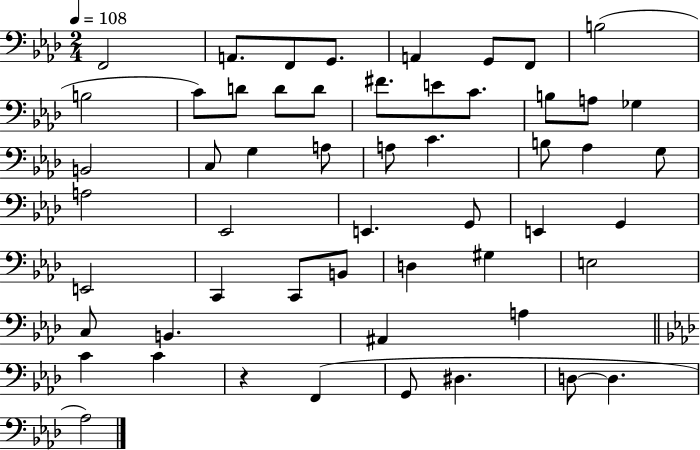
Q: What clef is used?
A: bass